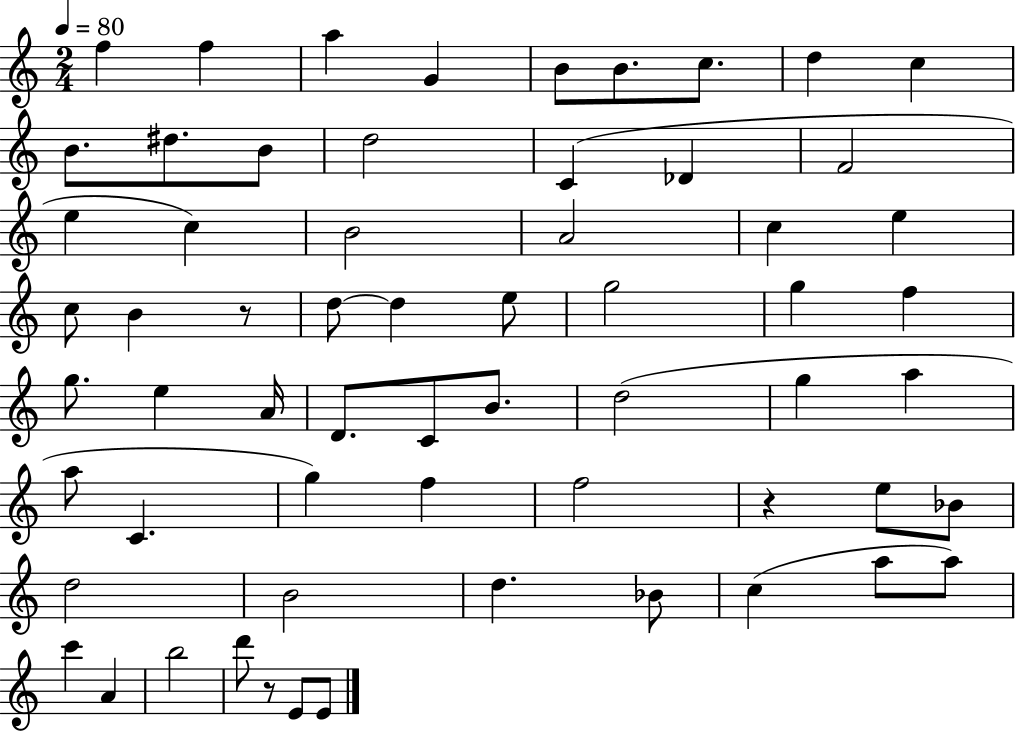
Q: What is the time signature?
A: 2/4